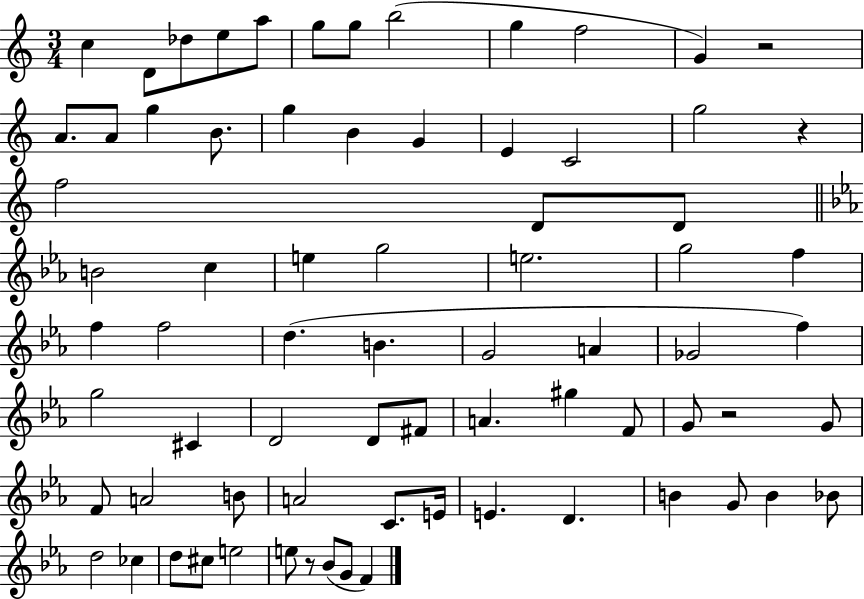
{
  \clef treble
  \numericTimeSignature
  \time 3/4
  \key c \major
  c''4 d'8 des''8 e''8 a''8 | g''8 g''8 b''2( | g''4 f''2 | g'4) r2 | \break a'8. a'8 g''4 b'8. | g''4 b'4 g'4 | e'4 c'2 | g''2 r4 | \break f''2 d'8 d'8 | \bar "||" \break \key c \minor b'2 c''4 | e''4 g''2 | e''2. | g''2 f''4 | \break f''4 f''2 | d''4.( b'4. | g'2 a'4 | ges'2 f''4) | \break g''2 cis'4 | d'2 d'8 fis'8 | a'4. gis''4 f'8 | g'8 r2 g'8 | \break f'8 a'2 b'8 | a'2 c'8. e'16 | e'4. d'4. | b'4 g'8 b'4 bes'8 | \break d''2 ces''4 | d''8 cis''8 e''2 | e''8 r8 bes'8( g'8 f'4) | \bar "|."
}